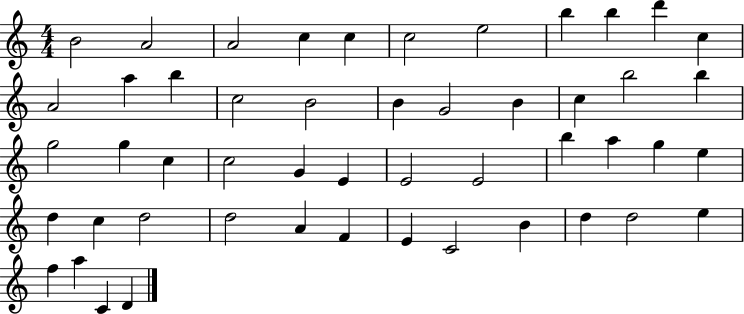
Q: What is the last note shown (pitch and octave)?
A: D4